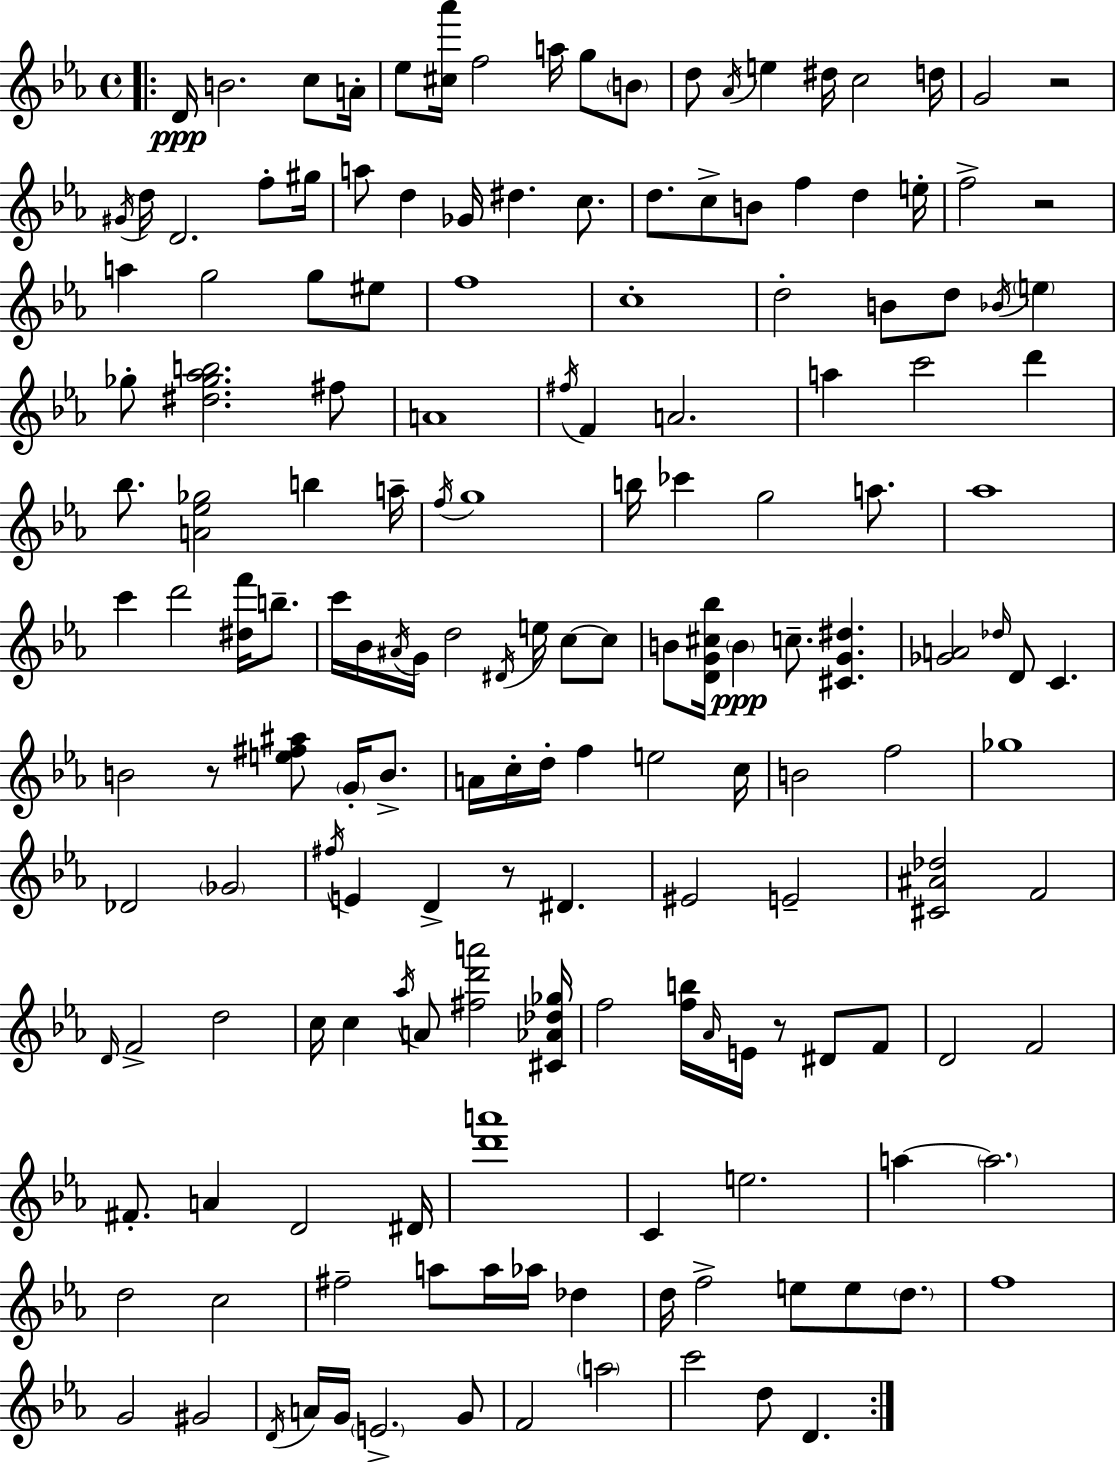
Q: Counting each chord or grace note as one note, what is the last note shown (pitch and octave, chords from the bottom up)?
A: D4